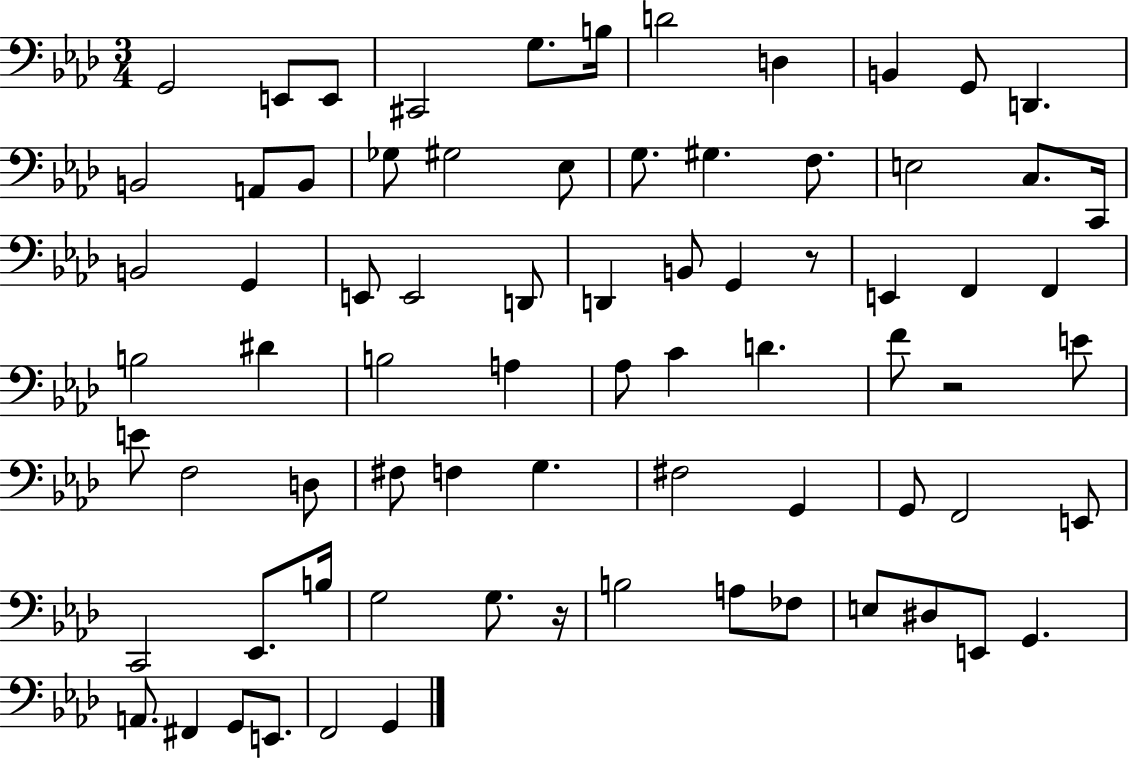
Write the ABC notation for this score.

X:1
T:
M:3/4
L:1/8
K:Ab clef=bass
G,,4 =E,, =E,, | ^C,,4 G,3/2 =B,/2 | =D4 =D,2 | =B,,2 G,, =D,,3 |
=B,,4 =A,, =B,, | _G, ^G,4 E, | G,3/2 ^G,3 F,3/2 | =E,4 C,3/2 C,,/2 |
=B,,4 G,,2 | =E,, =E,,4 =D,, | =D,,2 =B,, G,,2 z | =E,,2 F,,2 F,,2 |
=B,4 ^D2 | =B,4 =A,2 | A, C2 =D3 | F z4 =E |
=E F,4 =D, | ^F, =F,2 G,3 | ^F,4 G,,2 | G,, F,,4 =E,, |
C,,4 E,,3/2 =B,/2 | G,4 G,3/2 z/2 | =B,4 =A, _F, | =E, ^D, =E,, G,,3 |
=A,,3/2 ^F,,2 G,, =E,,3/2 | F,,4 G,,2 |]